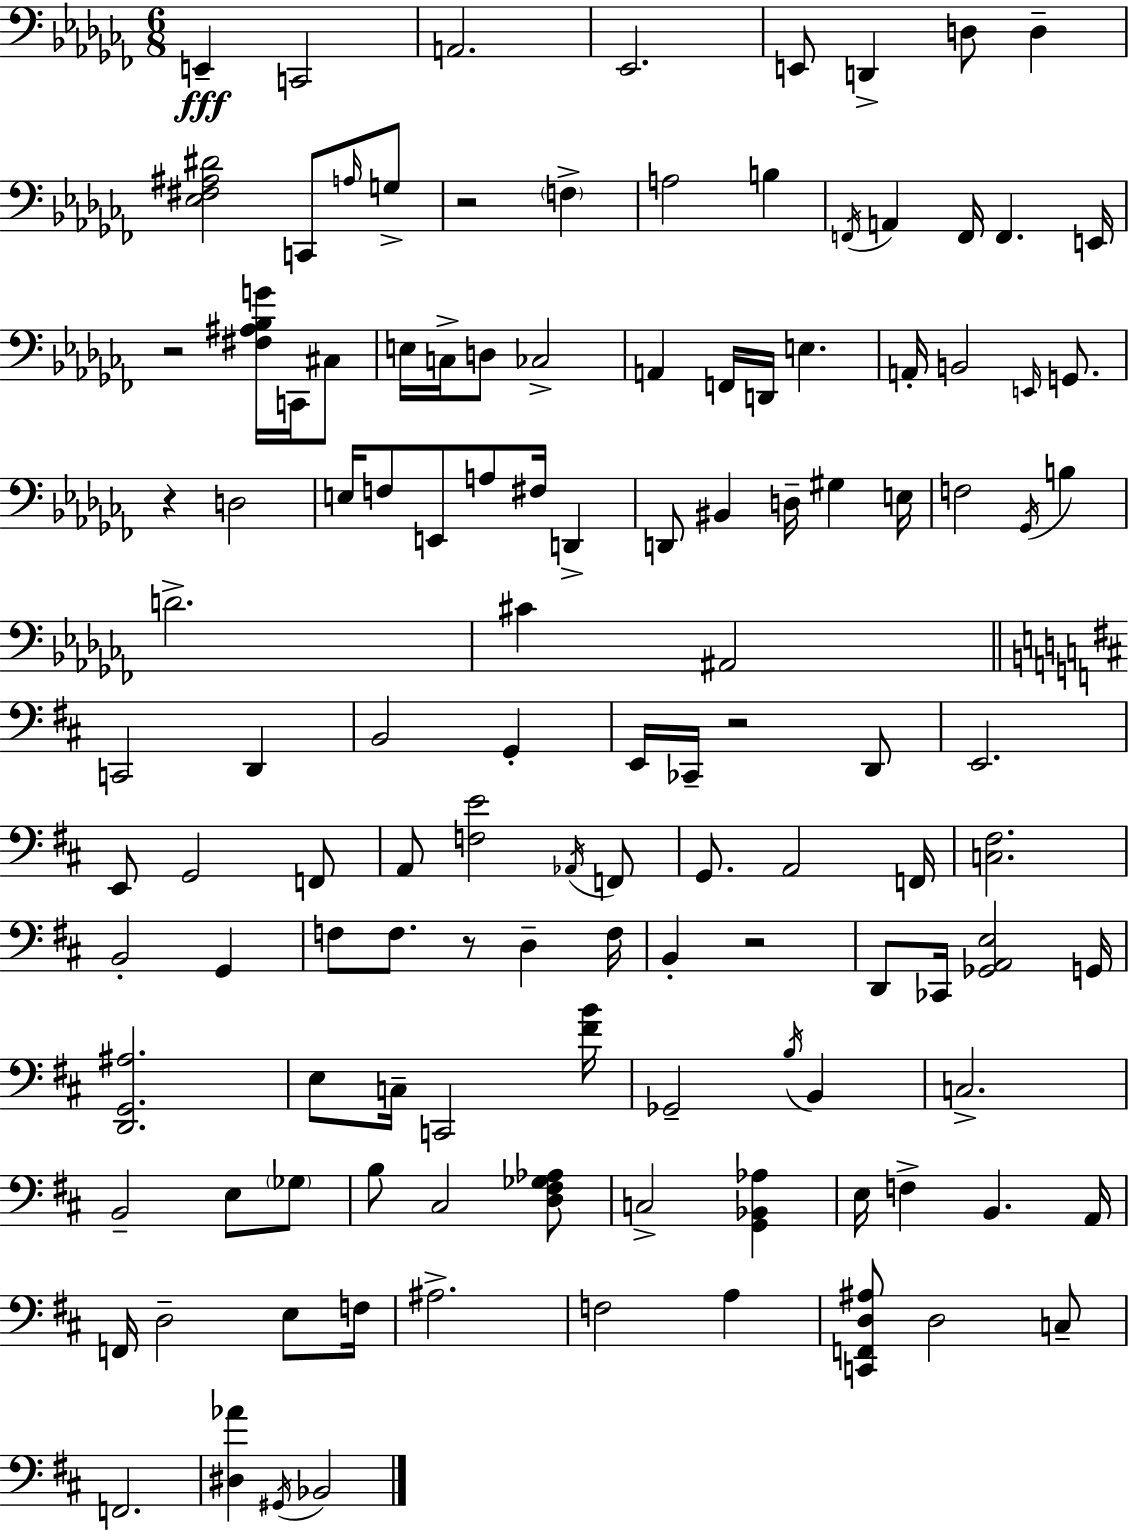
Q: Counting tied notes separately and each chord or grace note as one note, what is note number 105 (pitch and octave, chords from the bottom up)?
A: F2